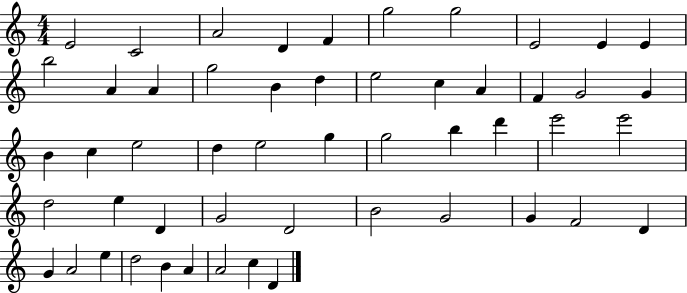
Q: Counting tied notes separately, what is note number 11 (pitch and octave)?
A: B5